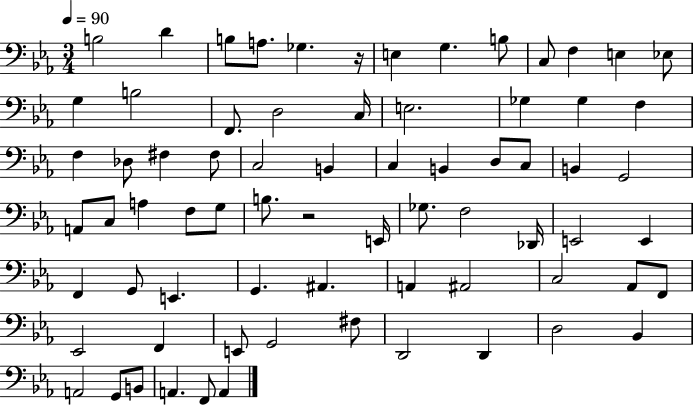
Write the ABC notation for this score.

X:1
T:
M:3/4
L:1/8
Q:1/4=90
K:Eb clef=bass
=B,4 D2 | =B, =A,3/2 _G,3 z/2 | =E,2 G,3 =B, | C, F,2 =E,2 _E, |
G,2 =B,4 | F,,3/2 D,4 C,/2 | =E,6 | _G,2 _G,2 F,2 |
F,2 _D, ^F,2 ^F, | C,4 =B,,2 | C,2 =B,,2 D, C, | =B,,2 G,,4 |
=A,, C, =A,2 F, G, | =B,3/2 z4 =E,,/2 | _G,3/2 F,4 _D,,/2 | =E,,4 =E,,2 |
F,,2 G,, =E,,3 | G,,3 ^A,,3 | =A,,2 ^A,,4 | C,4 A,, F,, |
E,,4 F,,2 | =E,, G,,4 ^F, | D,,4 D,,2 | D,4 B,,2 |
=A,,4 G,, =B,, | =A,,3 F,, =A,,2 |]